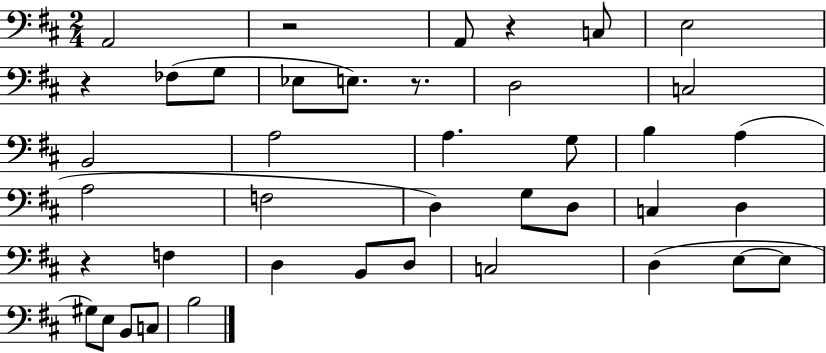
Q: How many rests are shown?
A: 5